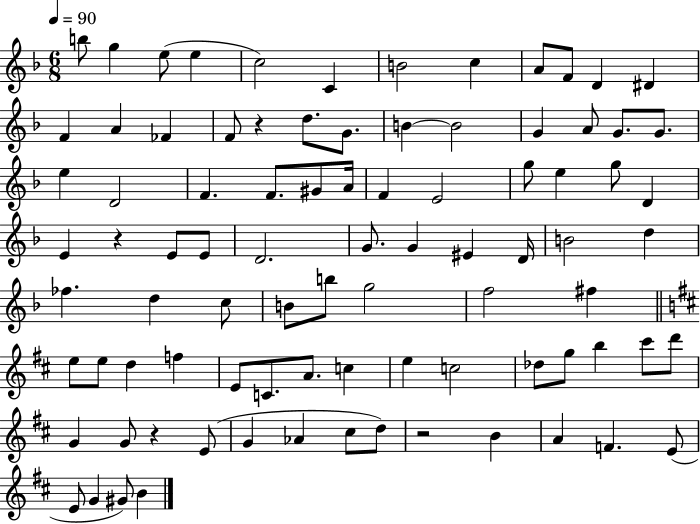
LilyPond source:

{
  \clef treble
  \numericTimeSignature
  \time 6/8
  \key f \major
  \tempo 4 = 90
  b''8 g''4 e''8( e''4 | c''2) c'4 | b'2 c''4 | a'8 f'8 d'4 dis'4 | \break f'4 a'4 fes'4 | f'8 r4 d''8. g'8. | b'4~ b'2 | g'4 a'8 g'8. g'8. | \break e''4 d'2 | f'4. f'8. gis'8 a'16 | f'4 e'2 | g''8 e''4 g''8 d'4 | \break e'4 r4 e'8 e'8 | d'2. | g'8. g'4 eis'4 d'16 | b'2 d''4 | \break fes''4. d''4 c''8 | b'8 b''8 g''2 | f''2 fis''4 | \bar "||" \break \key b \minor e''8 e''8 d''4 f''4 | e'8 c'8. a'8. c''4 | e''4 c''2 | des''8 g''8 b''4 cis'''8 d'''8 | \break g'4 g'8 r4 e'8( | g'4 aes'4 cis''8 d''8) | r2 b'4 | a'4 f'4. e'8( | \break e'8 g'4 gis'8) b'4 | \bar "|."
}